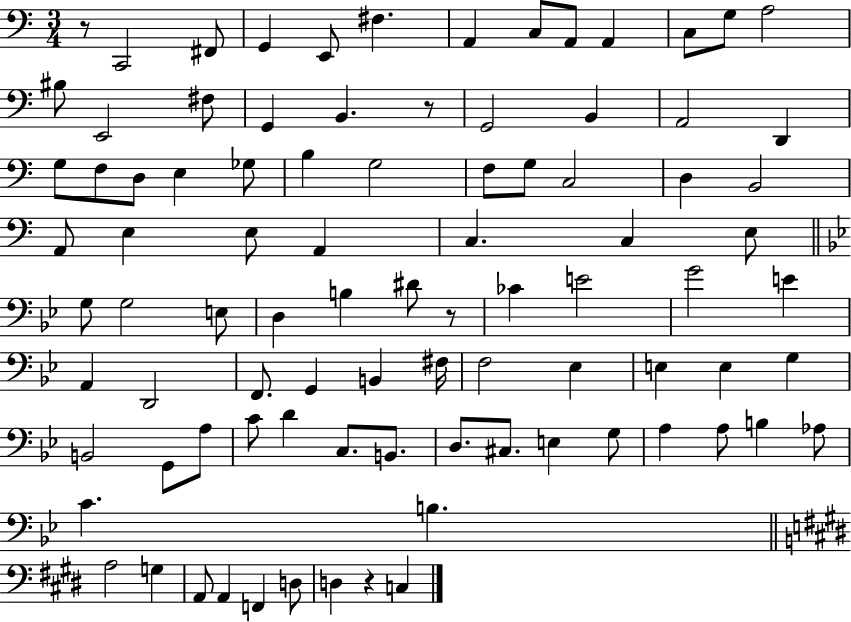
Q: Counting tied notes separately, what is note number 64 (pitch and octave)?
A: A3